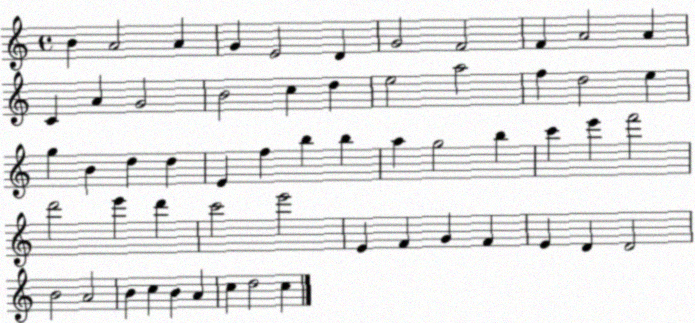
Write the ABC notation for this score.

X:1
T:
M:C
L:1/8
K:C
B2 A4 A2 | G2 E4 D2 | G4 F4 | F2 A4 A2 |
C2 A2 G4 | B4 c2 d2 | e4 a4 | f2 d4 e2 |
g2 B2 d2 d2 | E2 f2 b2 b2 | a2 g4 b2 | c'2 e'2 f'4 |
d'4 e'2 d'2 | c'4 e'4 | E2 F2 G2 F2 | E2 D2 D4 |
B4 A4 | B2 c2 B2 A2 | c2 d4 c2 |]